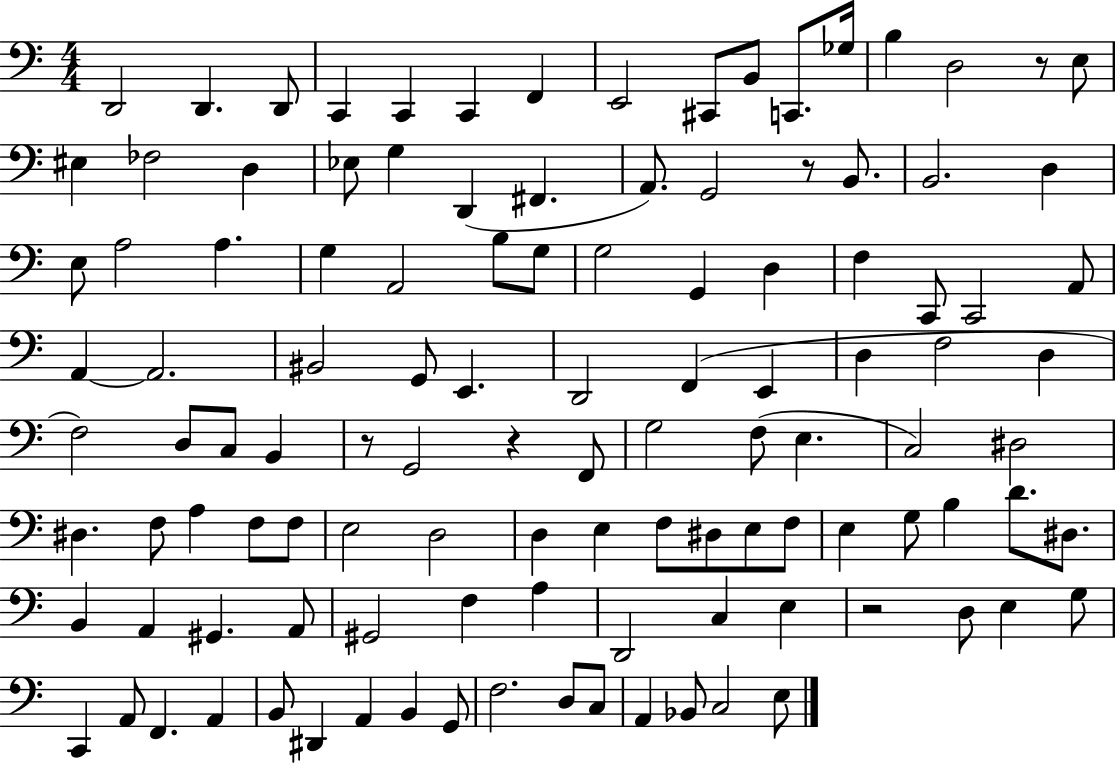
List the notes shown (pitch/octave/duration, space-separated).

D2/h D2/q. D2/e C2/q C2/q C2/q F2/q E2/h C#2/e B2/e C2/e. Gb3/s B3/q D3/h R/e E3/e E#3/q Fb3/h D3/q Eb3/e G3/q D2/q F#2/q. A2/e. G2/h R/e B2/e. B2/h. D3/q E3/e A3/h A3/q. G3/q A2/h B3/e G3/e G3/h G2/q D3/q F3/q C2/e C2/h A2/e A2/q A2/h. B#2/h G2/e E2/q. D2/h F2/q E2/q D3/q F3/h D3/q F3/h D3/e C3/e B2/q R/e G2/h R/q F2/e G3/h F3/e E3/q. C3/h D#3/h D#3/q. F3/e A3/q F3/e F3/e E3/h D3/h D3/q E3/q F3/e D#3/e E3/e F3/e E3/q G3/e B3/q D4/e. D#3/e. B2/q A2/q G#2/q. A2/e G#2/h F3/q A3/q D2/h C3/q E3/q R/h D3/e E3/q G3/e C2/q A2/e F2/q. A2/q B2/e D#2/q A2/q B2/q G2/e F3/h. D3/e C3/e A2/q Bb2/e C3/h E3/e